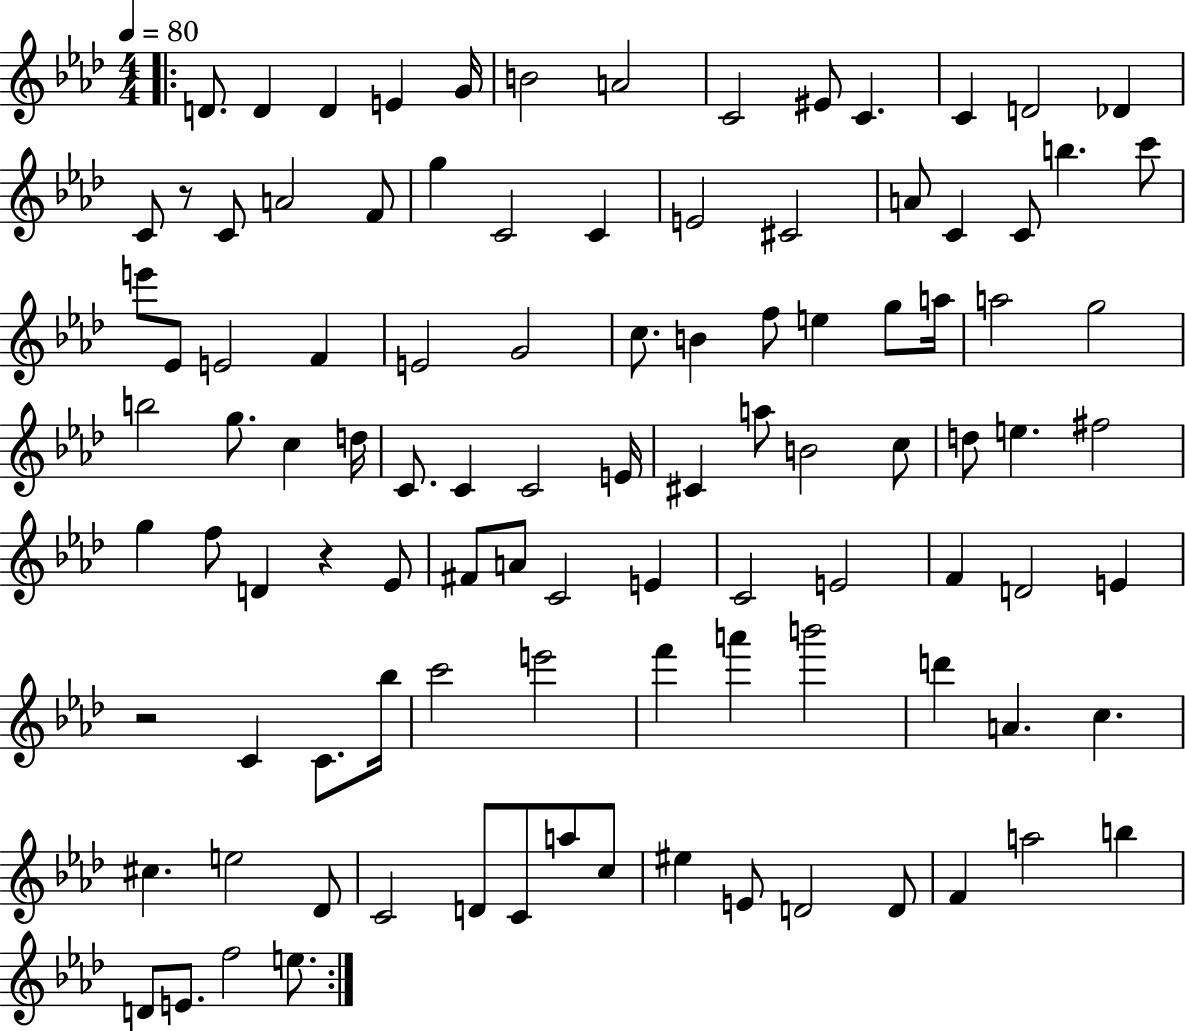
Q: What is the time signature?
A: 4/4